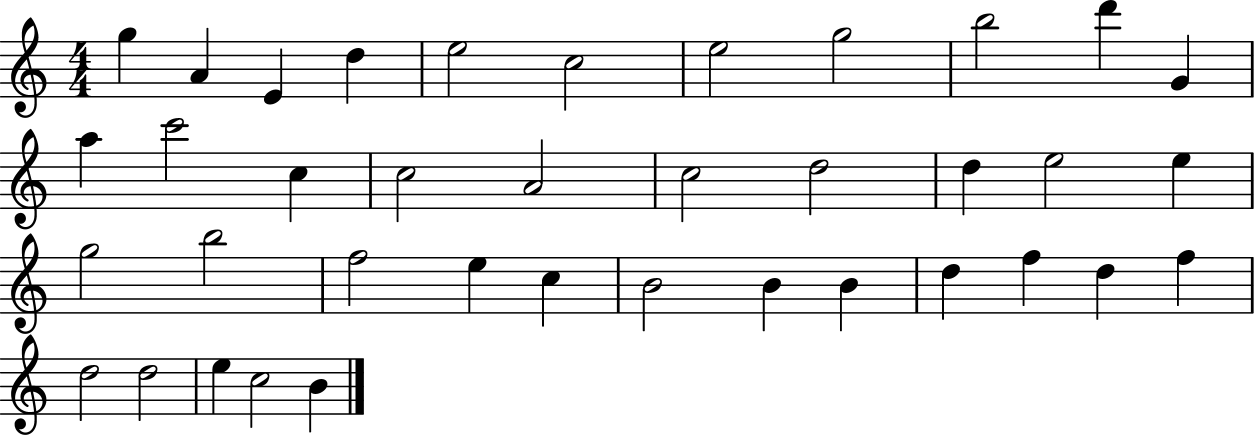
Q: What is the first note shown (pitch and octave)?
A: G5